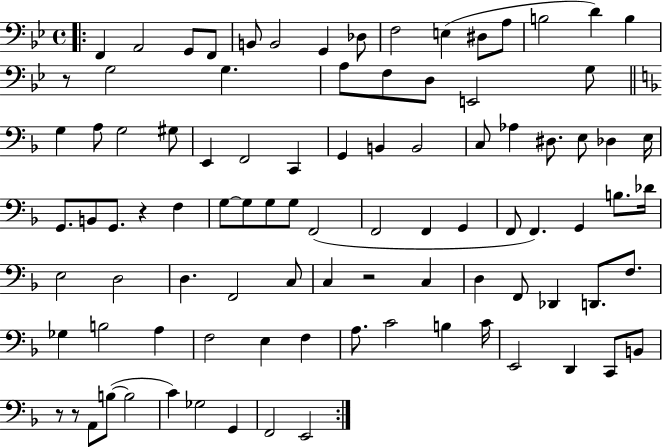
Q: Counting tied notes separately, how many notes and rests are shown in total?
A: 94